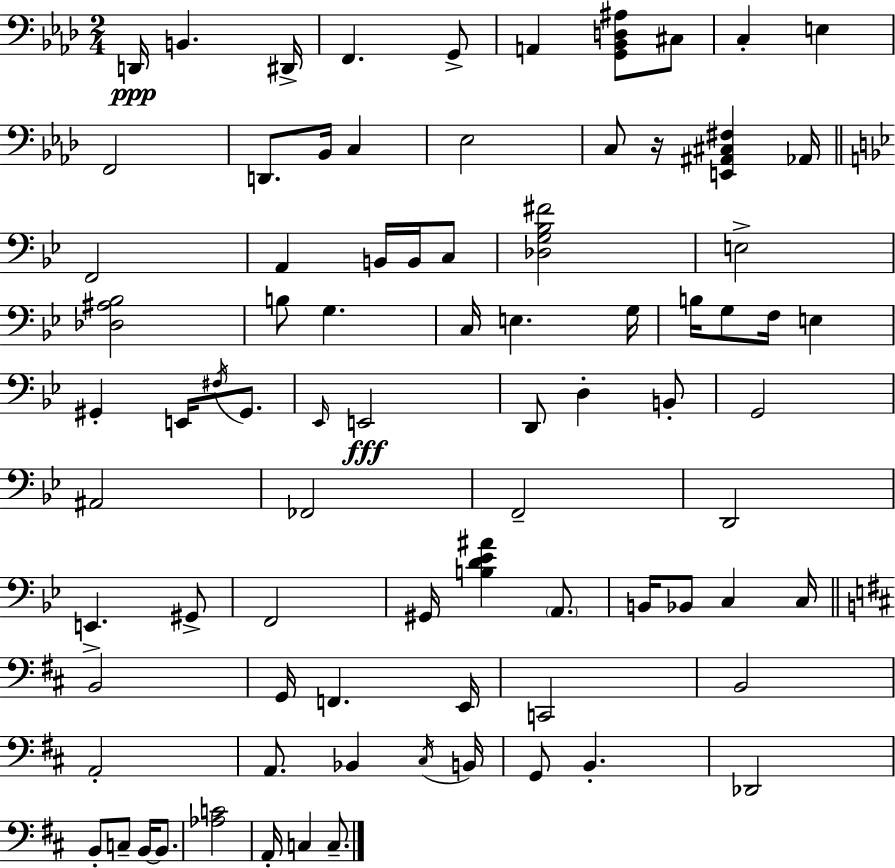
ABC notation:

X:1
T:
M:2/4
L:1/8
K:Ab clef=bass
!ppp!=D,,/2 =B,,3 !accent!^D,,/2 | F,,3 !accent!G,, | =A,,2 [G,,B,,=D,^A,] ^C, | .C,2 =E,2 |
F,,4 | =D,,3/2 B,,/2 C,2 | E,4 | C, z/2 [=E,,^A,,^C,^F,]2 _A,,/2 ||
K:Bb clef=bass
F,,4 | A,,2 =B,,/2 =B,,/2 C, | [_D,G,B,^F]4 | !accent!=E,4 |
[_D,^A,B,]4 | =B, G,3 | C,/2 =E,3 G,/2 | =B,/2 G, F,/2 =E,2 |
.^G,,2 =E,,/2 {/^F,/2} ^G,,3/2 | {E,,/2} !fff!=E,,4 | D,, .D,2 .=B,, | G,,4 |
^A,,4 | _F,,4 | !tenuto!F,,4 | D,,4 |
!accent!=E,,3 !accent!^G,, | F,,4 | ^G,,/2 [=B,DE^A]2 =A,,3/2 | =B,,/2 _B,, C,2 C,/2 ||
K:D clef=bass
B,,4 | G,,/2 =F,,3 E,,/2 | =C,,4 | B,,4 |
.A,,4 | A,,3/2 _B,,2 {/C,/2} =B,,/2 | G,, .B,,3 | _D,,4 |
.B,, !tenuto!=C, B,,/2- B,,3/2 | [_A,=C]4 | .A,,/2 =C,2 !tenuto!=C,3/2 |]